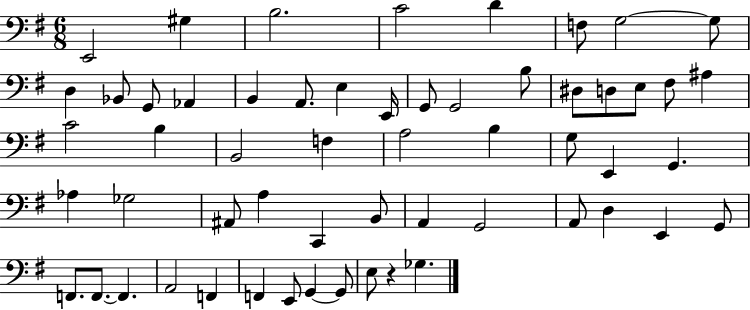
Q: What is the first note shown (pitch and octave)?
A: E2